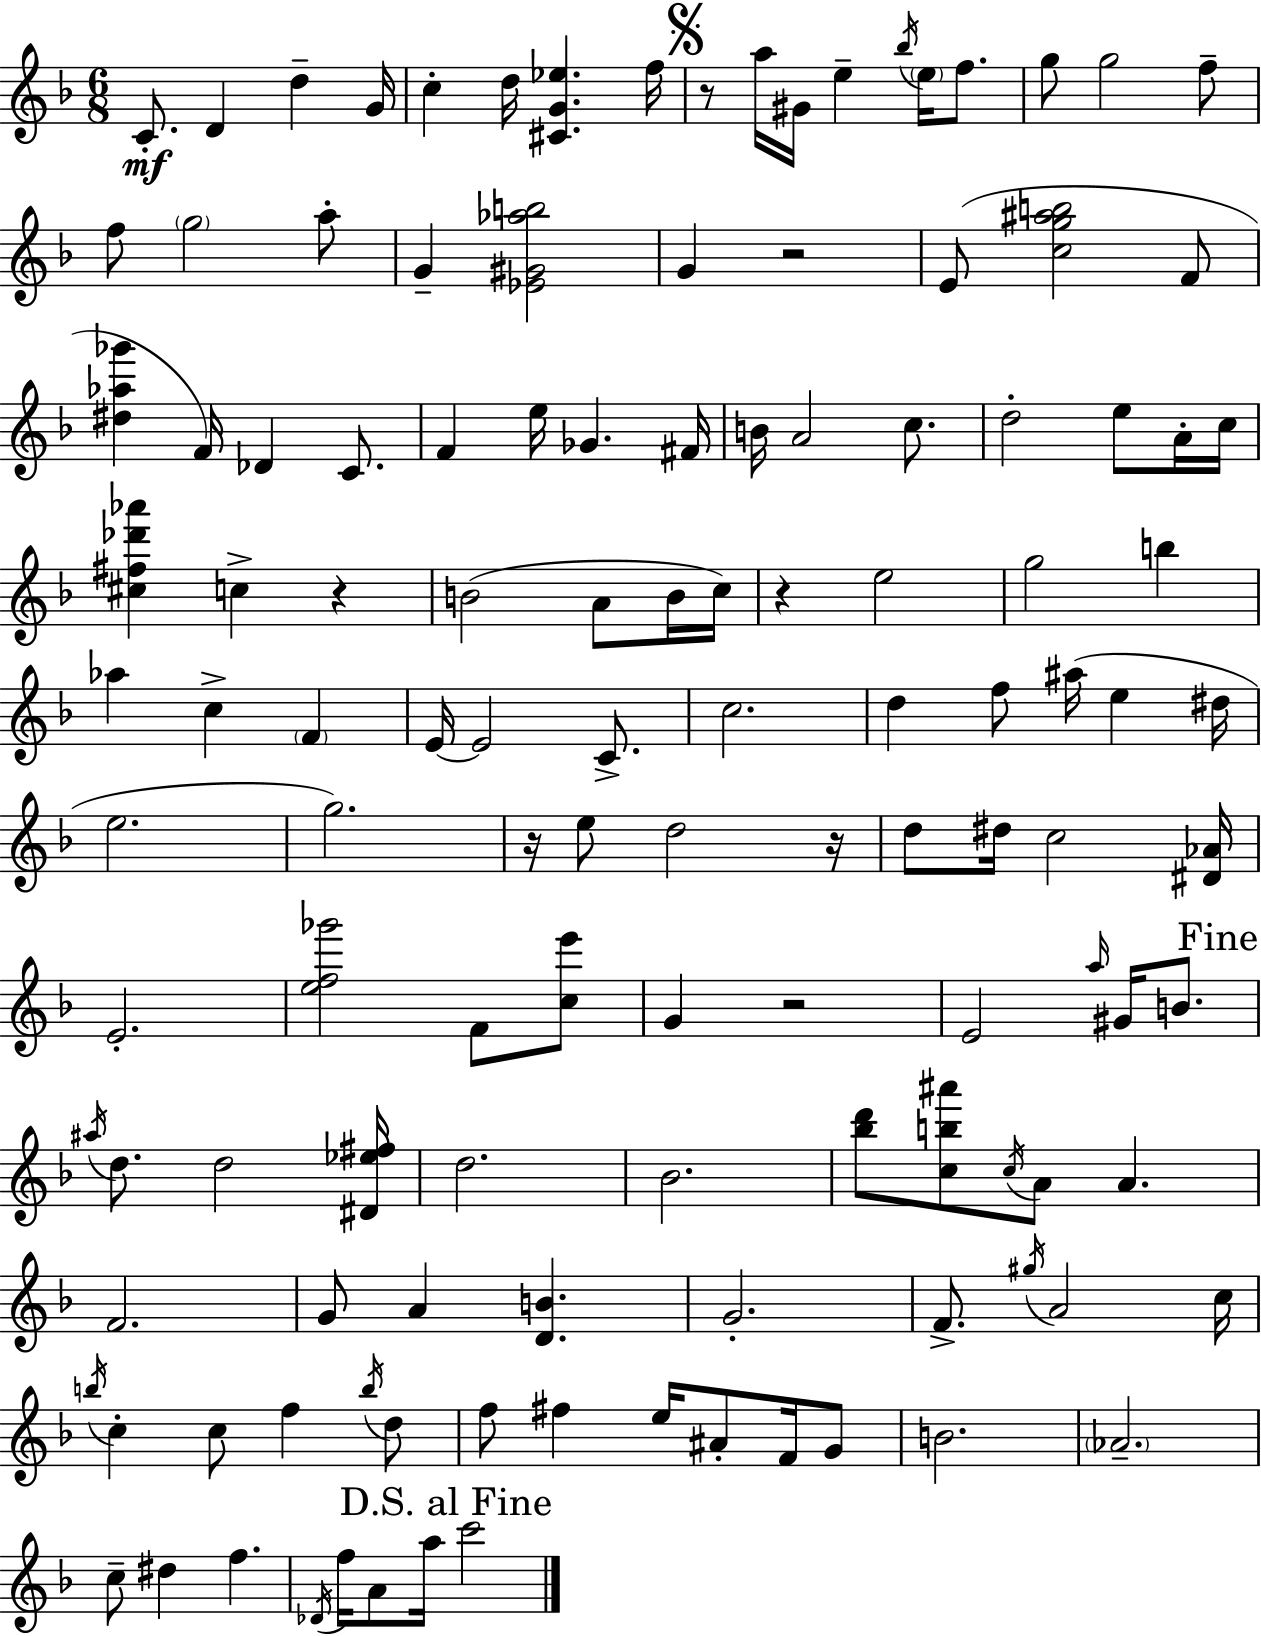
{
  \clef treble
  \numericTimeSignature
  \time 6/8
  \key f \major
  c'8.-.\mf d'4 d''4-- g'16 | c''4-. d''16 <cis' g' ees''>4. f''16 | \mark \markup { \musicglyph "scripts.segno" } r8 a''16 gis'16 e''4-- \acciaccatura { bes''16 } \parenthesize e''16 f''8. | g''8 g''2 f''8-- | \break f''8 \parenthesize g''2 a''8-. | g'4-- <ees' gis' aes'' b''>2 | g'4 r2 | e'8( <c'' g'' ais'' b''>2 f'8 | \break <dis'' aes'' ges'''>4 f'16) des'4 c'8. | f'4 e''16 ges'4. fis'16 | b'16 a'2 c''8. | d''2-. e''8 a'16-. c''16 | \break <cis'' fis'' des''' aes'''>4 c''4-> r4 | b'2( a'8 b'16 c''16) | r4 e''2 | g''2 b''4 | \break aes''4 c''4-> \parenthesize f'4 | e'16~ e'2 c'8.-> | c''2. | d''4 f''8 ais''16( e''4 dis''16 | \break e''2. | g''2.) | r16 e''8 d''2 r16 | d''8 dis''16 c''2 <dis' aes'>16 | \break e'2.-. | <e'' f'' ges'''>2 f'8 <c'' e'''>8 | g'4 r2 | e'2 \grace { a''16 } gis'16 b'8. | \break \once \override Score.RehearsalMark.break-visibility = #begin-of-line-invisible \once \override Score.RehearsalMark.self-alignment-X = #RIGHT \mark "Fine" \acciaccatura { ais''16 } d''8. d''2 <dis' ees'' fis''>16 | d''2. | bes'2. | <bes'' d'''>8 <c'' b'' ais'''>8 \acciaccatura { c''16 } a'8 a'4. | \break f'2. | g'8 a'4 <d' b'>4. | g'2.-. | f'8.-> \acciaccatura { gis''16 } a'2 c''16 | \break \acciaccatura { b''16 } c''4-. c''8 f''4 \acciaccatura { b''16 } d''8 | f''8 fis''4 e''16 ais'8-. f'16 g'8 | b'2. | \parenthesize aes'2.-- | \break c''8-- dis''4 f''4. | \acciaccatura { des'16 } f''16 a'8 a''16 c'''2 | \once \override Score.RehearsalMark.break-visibility = #begin-of-line-invisible \once \override Score.RehearsalMark.self-alignment-X = #RIGHT \mark "D.S. al Fine" \bar "|."
}